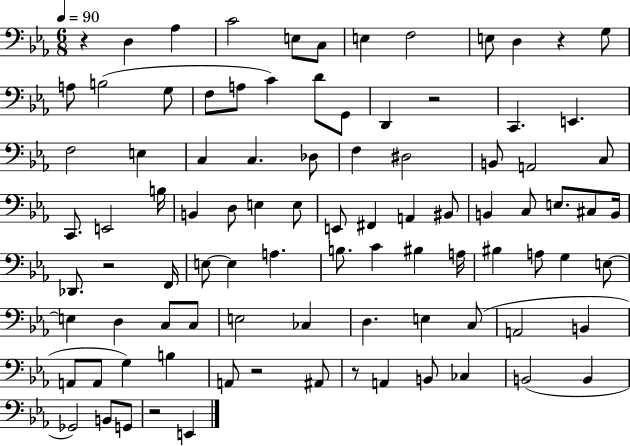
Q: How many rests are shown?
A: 7